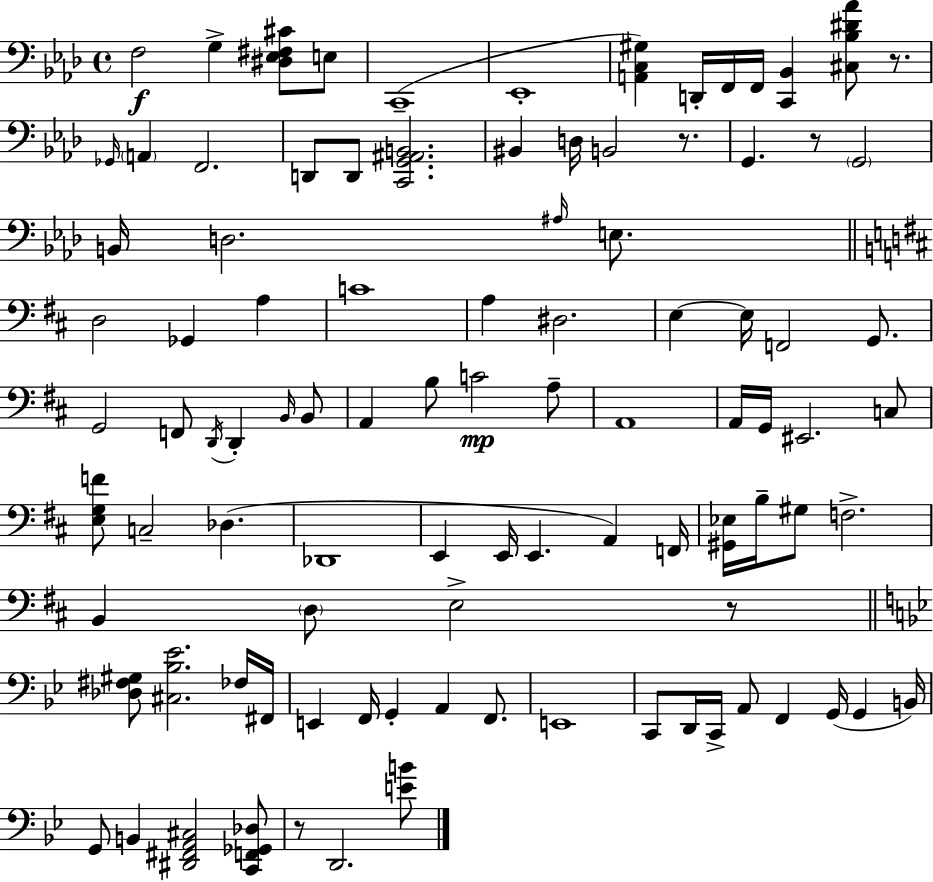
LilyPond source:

{
  \clef bass
  \time 4/4
  \defaultTimeSignature
  \key aes \major
  f2\f g4-> <dis ees fis cis'>8 e8 | c,1--( | ees,1-. | <a, c gis>4) d,16-. f,16 f,16 <c, bes,>4 <cis bes dis' aes'>8 r8. | \break \grace { ges,16 } \parenthesize a,4 f,2. | d,8 d,8 <c, g, ais, b,>2. | bis,4 d16 b,2 r8. | g,4. r8 \parenthesize g,2 | \break b,16 d2. \grace { ais16 } e8. | \bar "||" \break \key b \minor d2 ges,4 a4 | c'1 | a4 dis2. | e4~ e16 f,2 g,8. | \break g,2 f,8 \acciaccatura { d,16 } d,4-. \grace { b,16 } b,8 | a,4 b8 c'2\mp a8-- | a,1 | a,16 g,16 eis,2. c8 | \break <e g f'>8 c2-- des4.( | des,1 | e,4 e,16 e,4. a,4) f,16 | <gis, ees>16 b16-- gis8 f2.-> | \break b,4 \parenthesize d8 e2-> r8 | \bar "||" \break \key bes \major <des fis gis>8 <cis bes ees'>2. fes16 fis,16 | e,4 f,16 g,4-. a,4 f,8. | e,1 | c,8 d,16 c,16-> a,8 f,4 g,16( g,4 b,16) | \break g,8 b,4 <dis, fis, a, cis>2 <c, f, ges, des>8 | r8 d,2. <e' b'>8 | \bar "|."
}